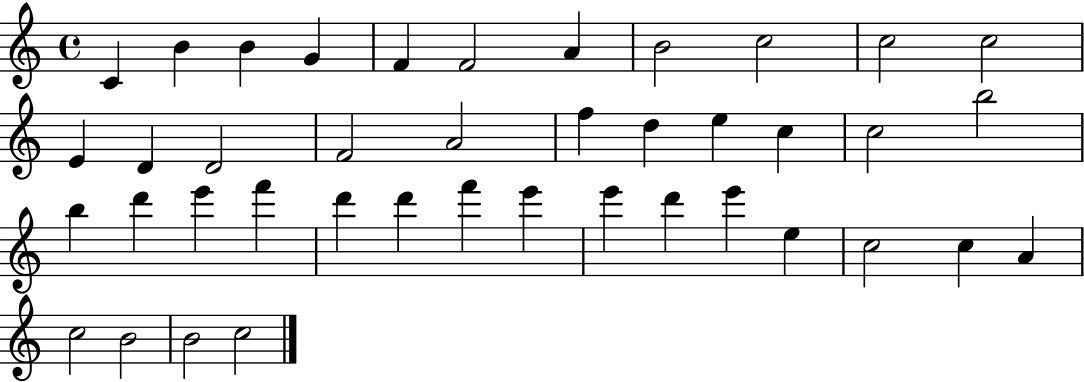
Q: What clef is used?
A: treble